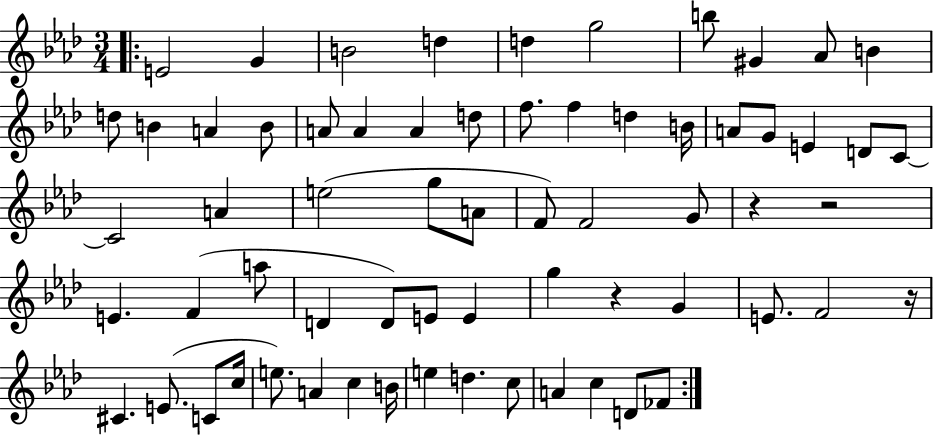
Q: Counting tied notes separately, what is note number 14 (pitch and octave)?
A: B4